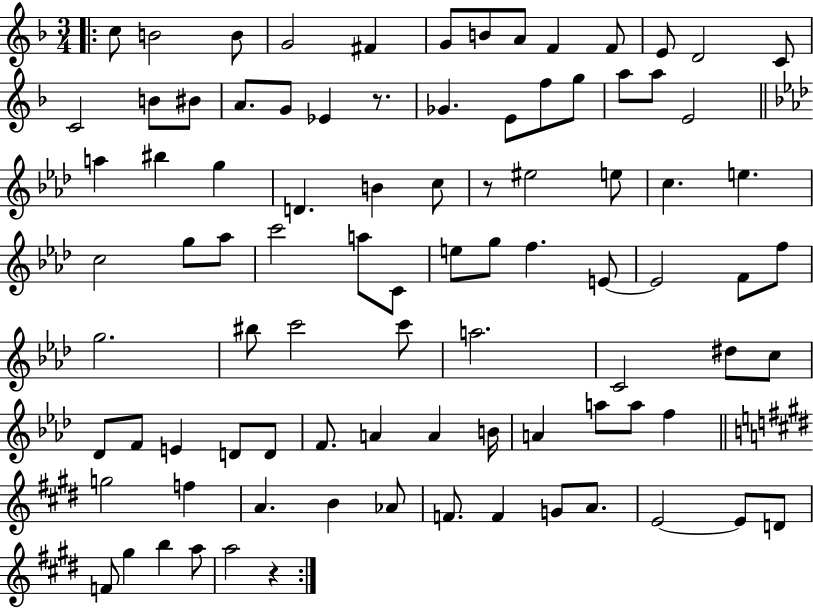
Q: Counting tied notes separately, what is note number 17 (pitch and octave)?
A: A4